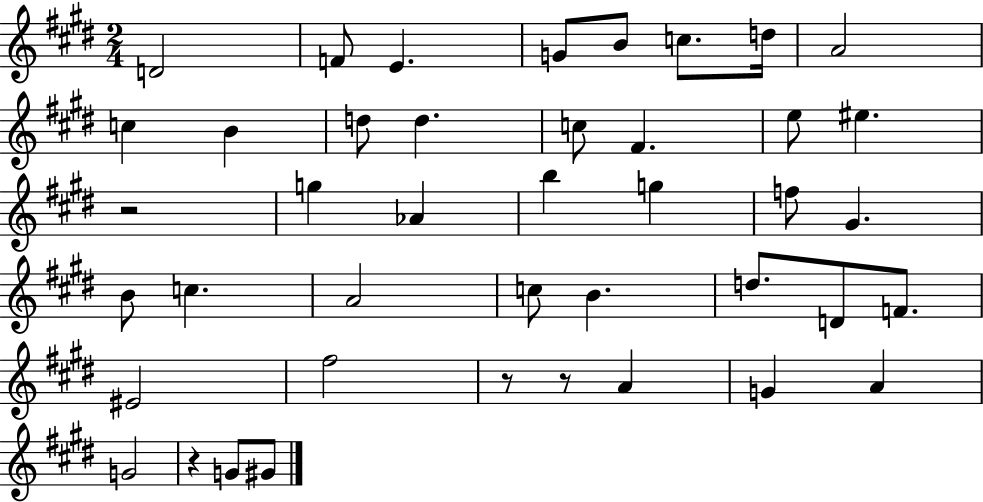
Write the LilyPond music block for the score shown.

{
  \clef treble
  \numericTimeSignature
  \time 2/4
  \key e \major
  d'2 | f'8 e'4. | g'8 b'8 c''8. d''16 | a'2 | \break c''4 b'4 | d''8 d''4. | c''8 fis'4. | e''8 eis''4. | \break r2 | g''4 aes'4 | b''4 g''4 | f''8 gis'4. | \break b'8 c''4. | a'2 | c''8 b'4. | d''8. d'8 f'8. | \break eis'2 | fis''2 | r8 r8 a'4 | g'4 a'4 | \break g'2 | r4 g'8 gis'8 | \bar "|."
}